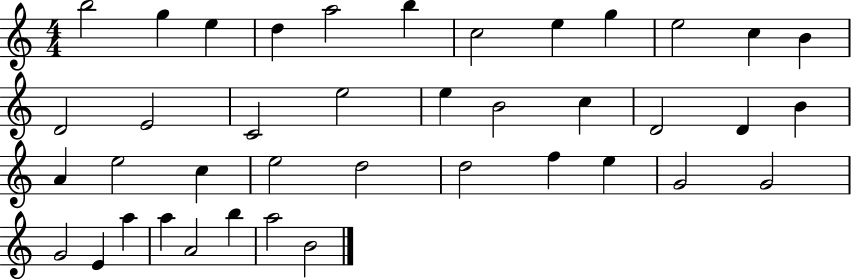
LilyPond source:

{
  \clef treble
  \numericTimeSignature
  \time 4/4
  \key c \major
  b''2 g''4 e''4 | d''4 a''2 b''4 | c''2 e''4 g''4 | e''2 c''4 b'4 | \break d'2 e'2 | c'2 e''2 | e''4 b'2 c''4 | d'2 d'4 b'4 | \break a'4 e''2 c''4 | e''2 d''2 | d''2 f''4 e''4 | g'2 g'2 | \break g'2 e'4 a''4 | a''4 a'2 b''4 | a''2 b'2 | \bar "|."
}